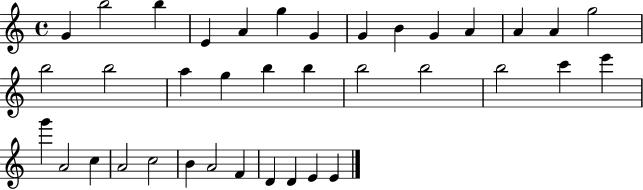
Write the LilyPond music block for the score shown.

{
  \clef treble
  \time 4/4
  \defaultTimeSignature
  \key c \major
  g'4 b''2 b''4 | e'4 a'4 g''4 g'4 | g'4 b'4 g'4 a'4 | a'4 a'4 g''2 | \break b''2 b''2 | a''4 g''4 b''4 b''4 | b''2 b''2 | b''2 c'''4 e'''4 | \break g'''4 a'2 c''4 | a'2 c''2 | b'4 a'2 f'4 | d'4 d'4 e'4 e'4 | \break \bar "|."
}